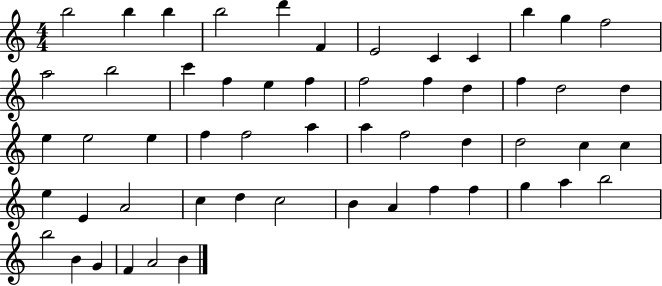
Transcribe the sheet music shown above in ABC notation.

X:1
T:
M:4/4
L:1/8
K:C
b4 b2 b2 | b4 d'2 F2 | E4 C2 C2 | b2 g2 f4 |
a4 b4 | c'2 f2 e2 f2 | f4 f2 d2 | f2 d4 d2 |
e2 e4 e2 | f2 f4 a2 | a2 f4 d2 | d4 c2 c2 |
e2 E2 A4 | c2 d2 c4 | B2 A2 f2 f2 | g2 a2 b4 |
b4 B2 G2 | F2 A4 B2 |]